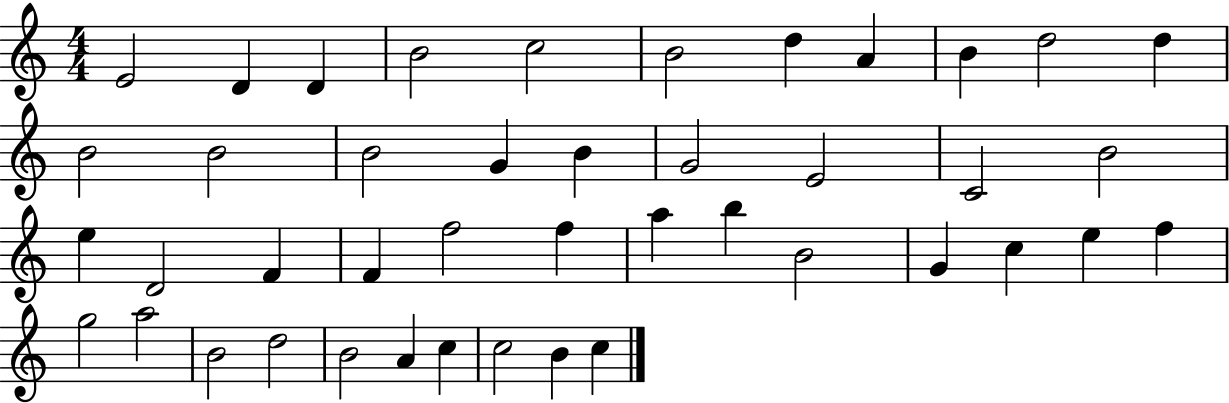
X:1
T:
M:4/4
L:1/8
K:C
E4 D2 D2 | B4 c4 | B4 d2 A2 | B2 d4 d2 |
B4 B4 | B4 G2 B2 | G4 E4 | C4 B4 |
e2 D4 F2 | F2 f4 f2 | a2 b2 B4 | G2 c2 e2 f2 |
g4 a4 | B4 d4 | B4 A2 c2 | c4 B2 c2 |]